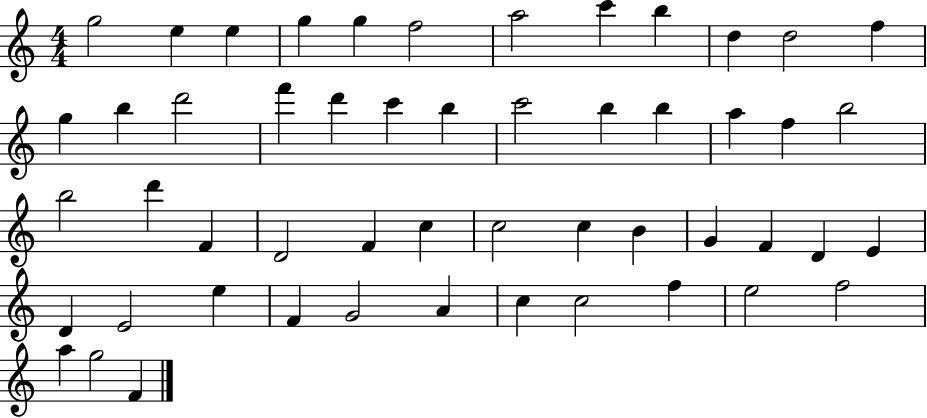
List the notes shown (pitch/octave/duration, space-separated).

G5/h E5/q E5/q G5/q G5/q F5/h A5/h C6/q B5/q D5/q D5/h F5/q G5/q B5/q D6/h F6/q D6/q C6/q B5/q C6/h B5/q B5/q A5/q F5/q B5/h B5/h D6/q F4/q D4/h F4/q C5/q C5/h C5/q B4/q G4/q F4/q D4/q E4/q D4/q E4/h E5/q F4/q G4/h A4/q C5/q C5/h F5/q E5/h F5/h A5/q G5/h F4/q